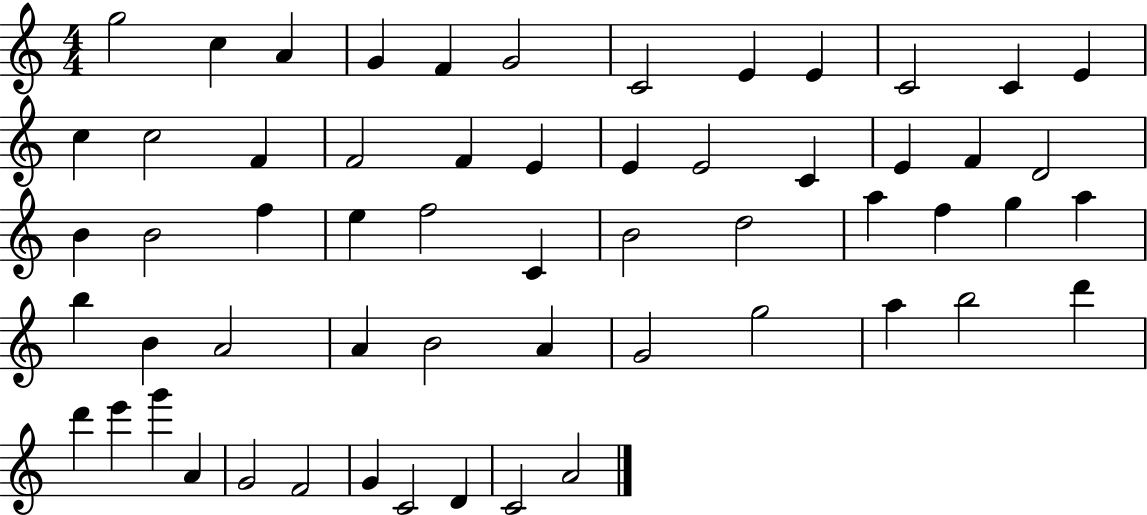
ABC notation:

X:1
T:
M:4/4
L:1/8
K:C
g4 c2 A2 | G2 F2 G4 | C4 E2 E2 | C4 C2 E2 |
c2 c4 F2 | F4 F2 E2 | E2 E4 C2 | E2 F2 D4 |
B2 B4 f2 | e2 f4 C2 | B4 d4 | a2 f2 g2 a2 |
b2 B2 A4 | A2 B4 A2 | G4 g4 | a2 b4 d'2 |
d'2 e'2 g'2 A2 | G4 F4 | G2 C4 D2 | C4 A4 |]